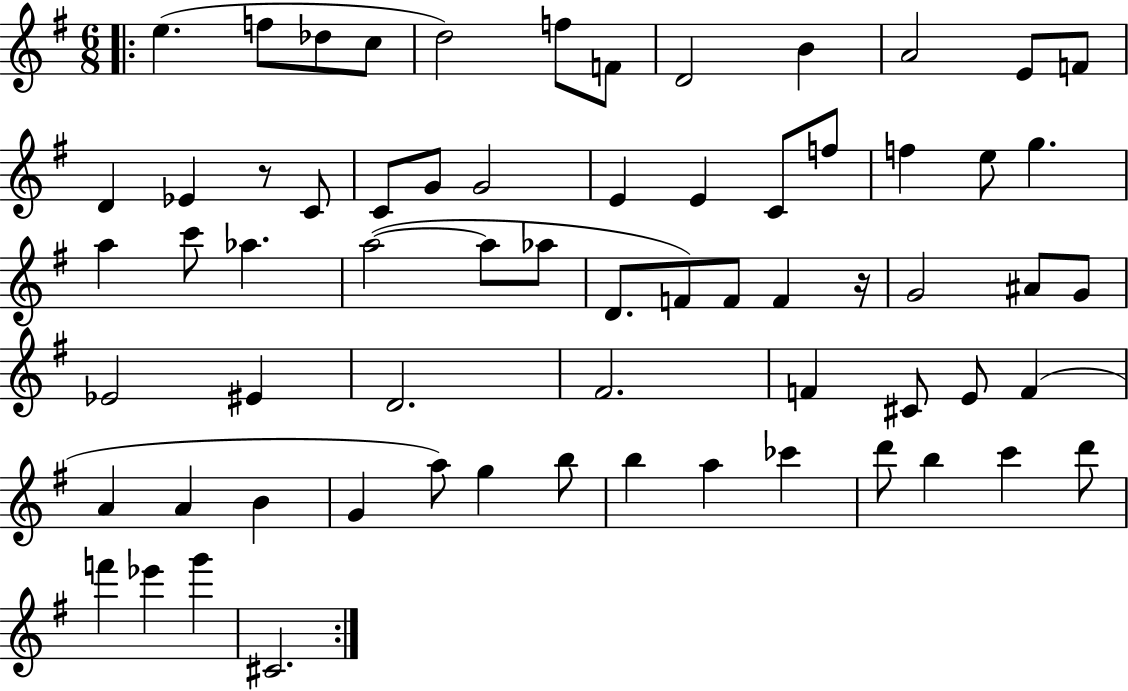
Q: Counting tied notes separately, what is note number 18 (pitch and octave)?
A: G4